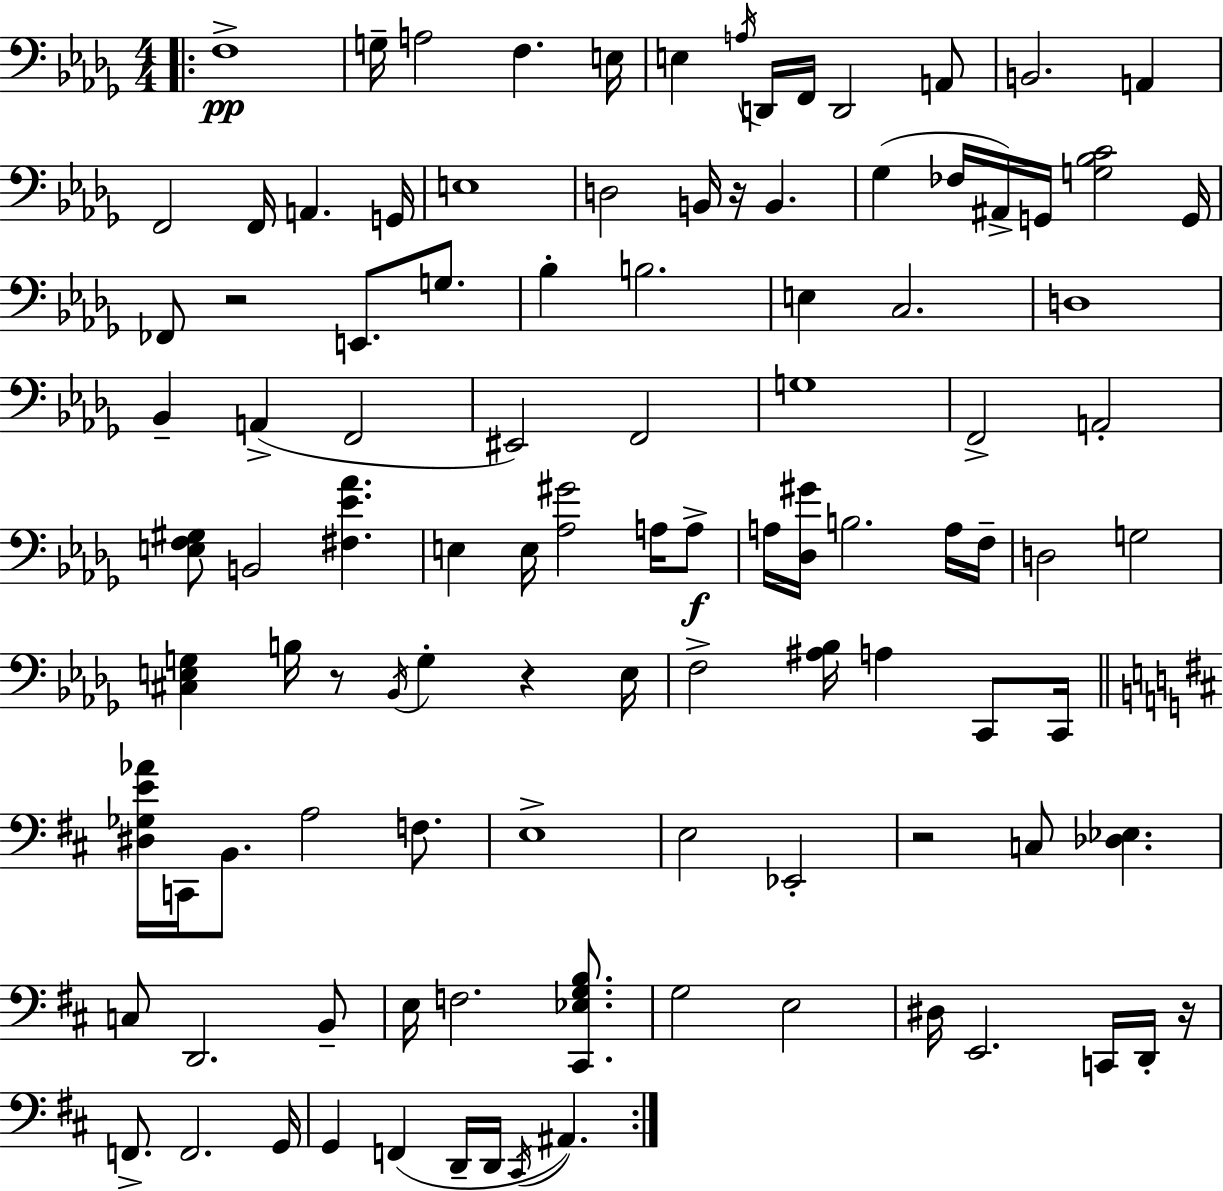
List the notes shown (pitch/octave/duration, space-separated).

F3/w G3/s A3/h F3/q. E3/s E3/q {A3/s} D2/s F2/s D2/h A2/e B2/h. A2/q F2/h F2/s A2/q. G2/s E3/w D3/h B2/s R/s B2/q. Gb3/q Fb3/s A#2/s G2/s [G3,Bb3,C4]/h G2/s Fb2/e R/h E2/e. G3/e. Bb3/q B3/h. E3/q C3/h. D3/w Bb2/q A2/q F2/h E#2/h F2/h G3/w F2/h A2/h [E3,F3,G#3]/e B2/h [F#3,Eb4,Ab4]/q. E3/q E3/s [Ab3,G#4]/h A3/s A3/e A3/s [Db3,G#4]/s B3/h. A3/s F3/s D3/h G3/h [C#3,E3,G3]/q B3/s R/e {Bb2/s} G3/q R/q E3/s F3/h [A#3,Bb3]/s A3/q C2/e C2/s [D#3,Gb3,E4,Ab4]/s C2/s B2/e. A3/h F3/e. E3/w E3/h Eb2/h R/h C3/e [Db3,Eb3]/q. C3/e D2/h. B2/e E3/s F3/h. [C#2,Eb3,G3,B3]/e. G3/h E3/h D#3/s E2/h. C2/s D2/s R/s F2/e. F2/h. G2/s G2/q F2/q D2/s D2/s {C#2/s} A#2/q.